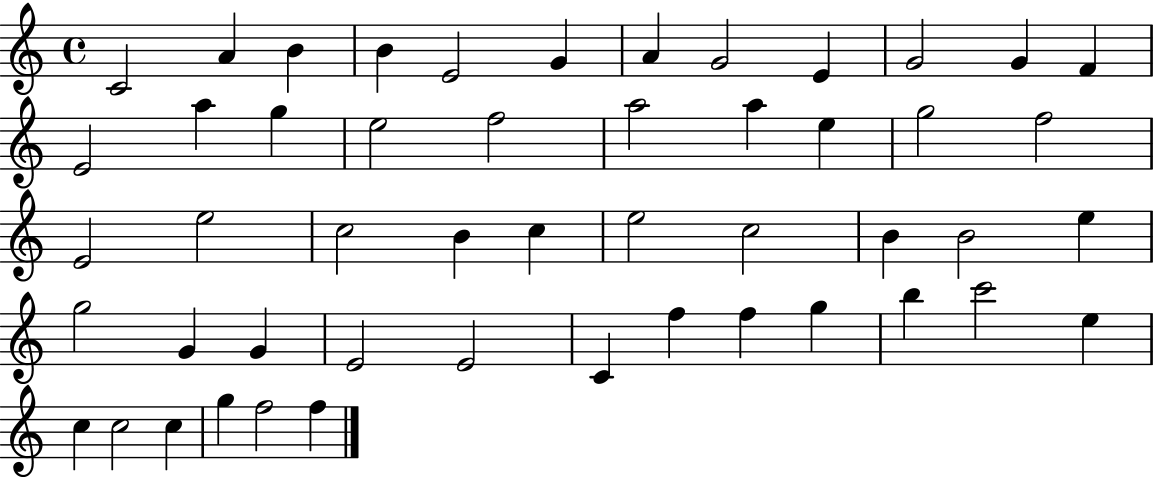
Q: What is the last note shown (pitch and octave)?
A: F5